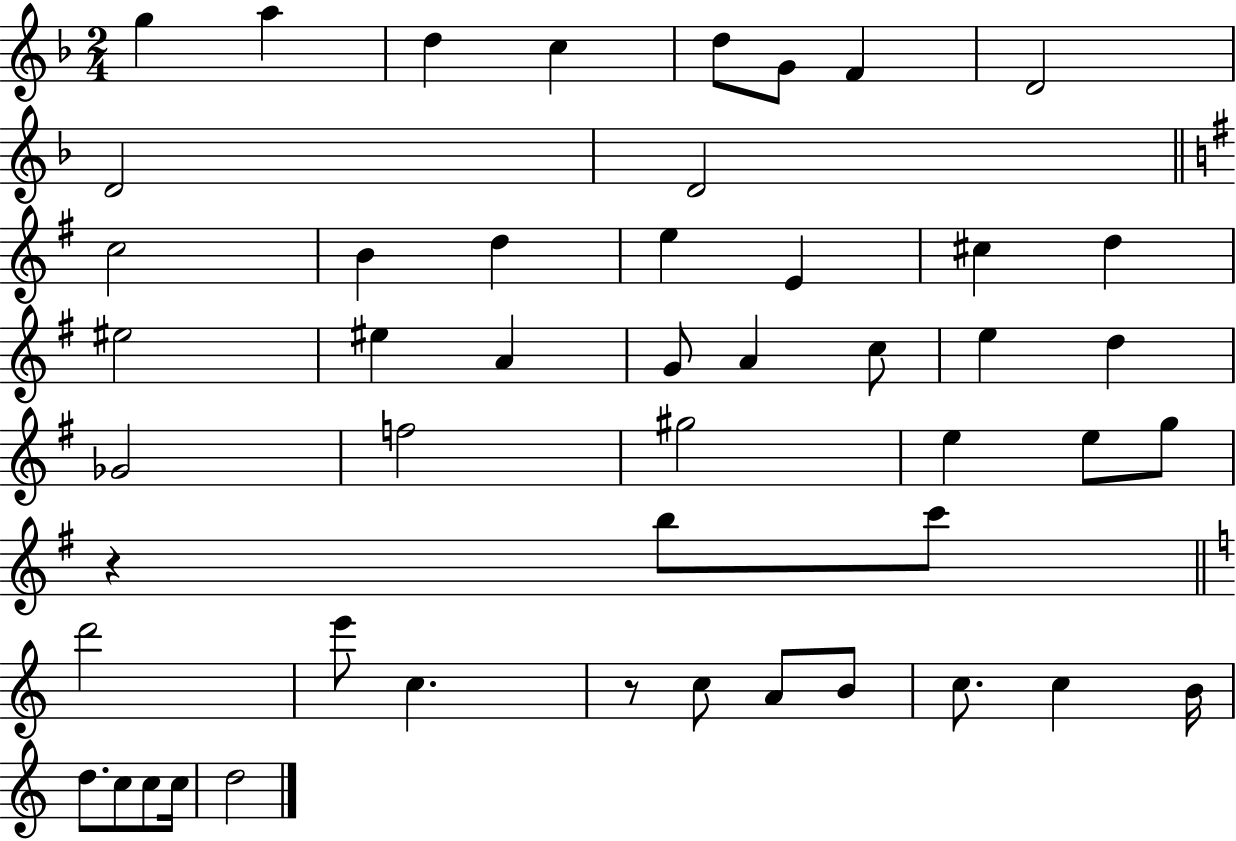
X:1
T:
M:2/4
L:1/8
K:F
g2 a2 | d2 c2 | d G F2 | D4 |
D4 | D4 ||
K:G
c4 | B2 d2 | e2 E2 | ^c2 d2 |
^e4 | ^e2 A2 | G A2 c | e2 d2 |
_G4 | =f4 | ^g4 | e2 e g |
z2 b c' ||
K:C
d'4 | e' c3 | z c A B | c3/2 c2 B/2 |
d3/2 c c c/2 | d4 |]